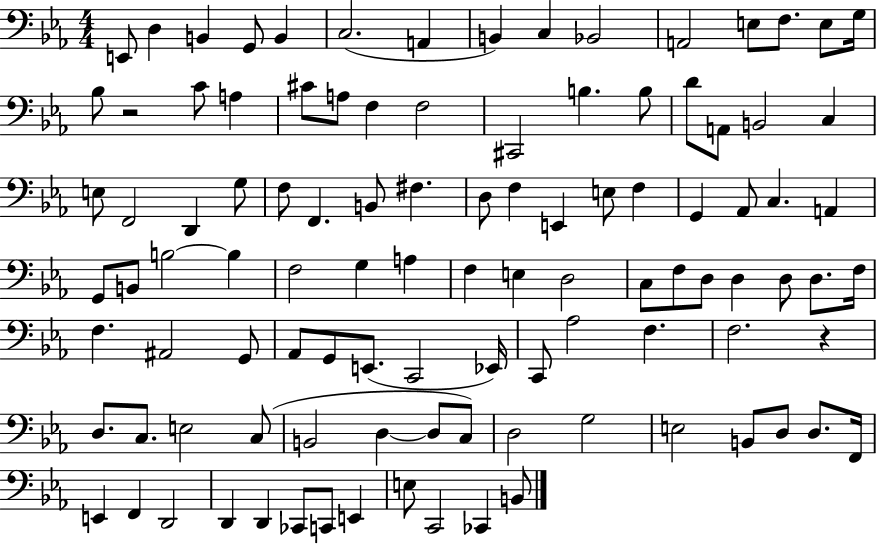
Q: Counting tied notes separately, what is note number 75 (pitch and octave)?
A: F3